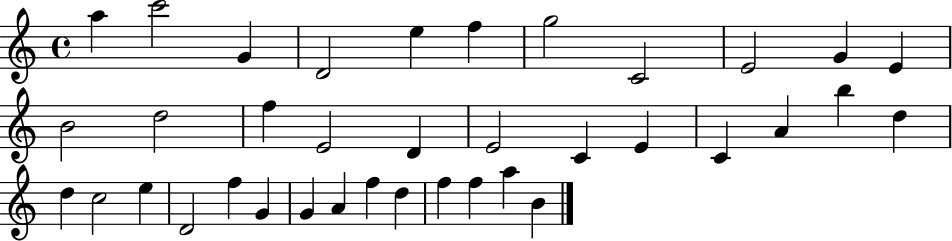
{
  \clef treble
  \time 4/4
  \defaultTimeSignature
  \key c \major
  a''4 c'''2 g'4 | d'2 e''4 f''4 | g''2 c'2 | e'2 g'4 e'4 | \break b'2 d''2 | f''4 e'2 d'4 | e'2 c'4 e'4 | c'4 a'4 b''4 d''4 | \break d''4 c''2 e''4 | d'2 f''4 g'4 | g'4 a'4 f''4 d''4 | f''4 f''4 a''4 b'4 | \break \bar "|."
}